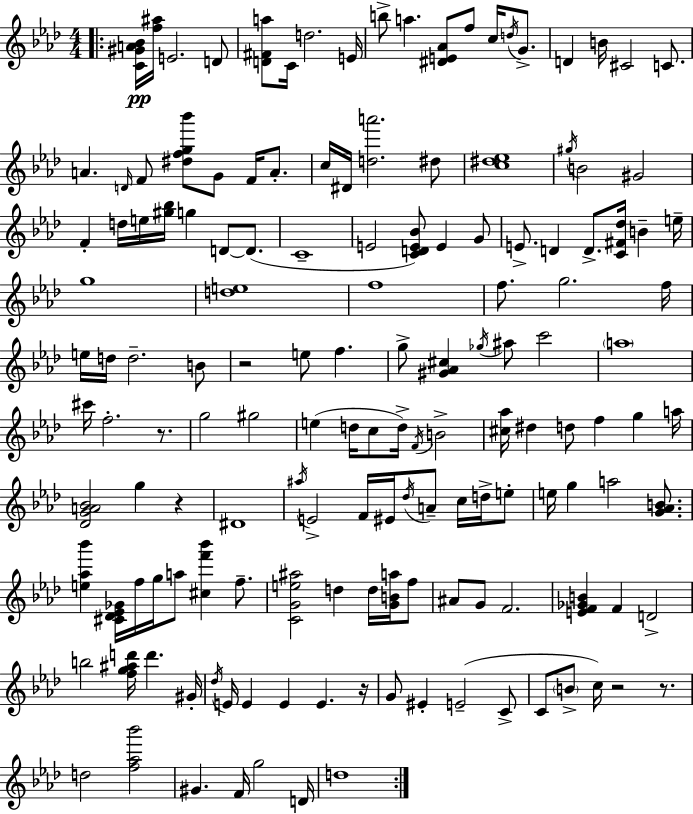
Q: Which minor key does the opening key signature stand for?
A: F minor